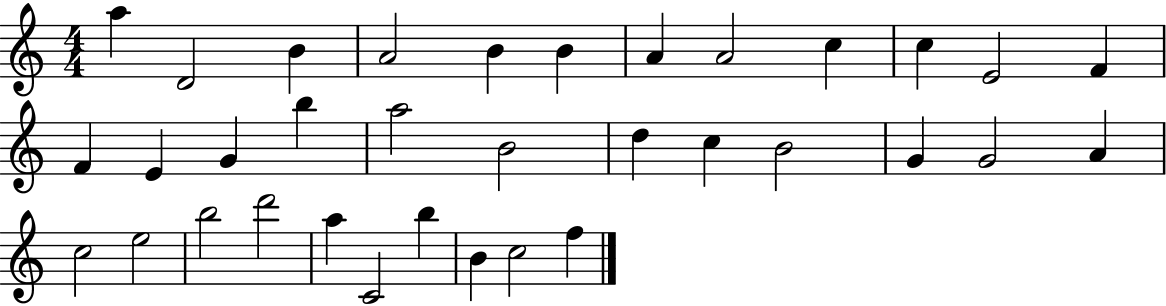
X:1
T:
M:4/4
L:1/8
K:C
a2 D4 B2 | A4 B2 B2 | A2 A4 c2 | c2 E4 F2 |
F2 E2 G2 b2 | a4 B4 | d2 c2 B4 | G2 G4 A2 |
c4 e4 | b4 d'4 | a2 C4 b2 | B2 c4 f2 |]